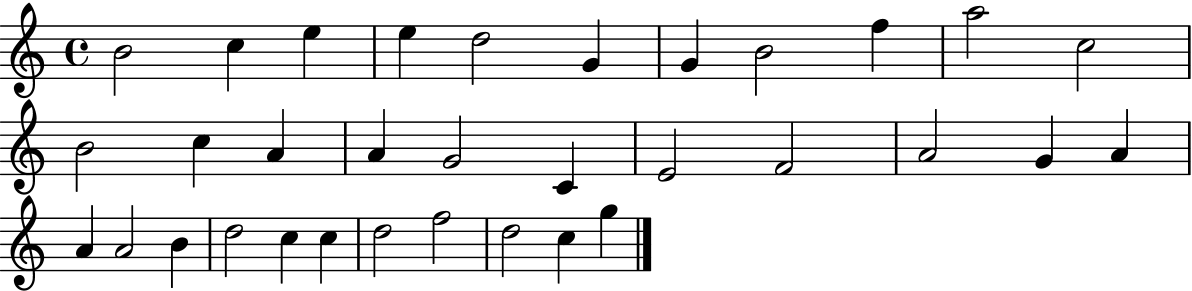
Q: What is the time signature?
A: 4/4